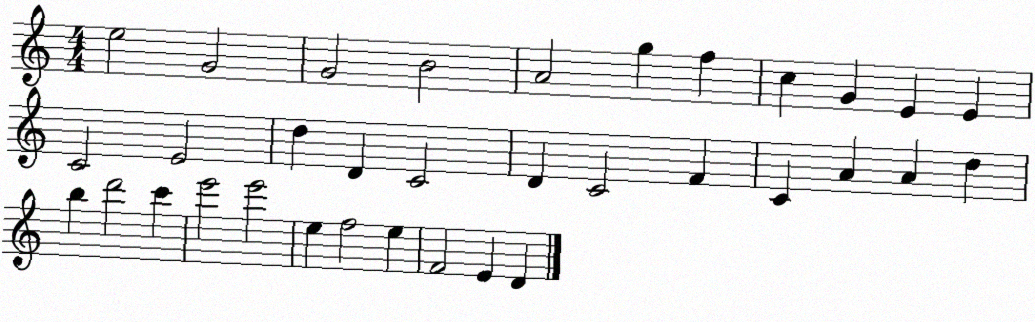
X:1
T:
M:4/4
L:1/8
K:C
e4 G4 | G4 B4 | A4 g2 f2 | c2 G2 E2 E2 |
C4 E4 | d2 D2 C4 | D2 C4 F2 | C2 A2 A2 d2 |
b2 d'4 c'2 | e'4 e'4 | e2 f4 e2 | F4 E2 D2 |]